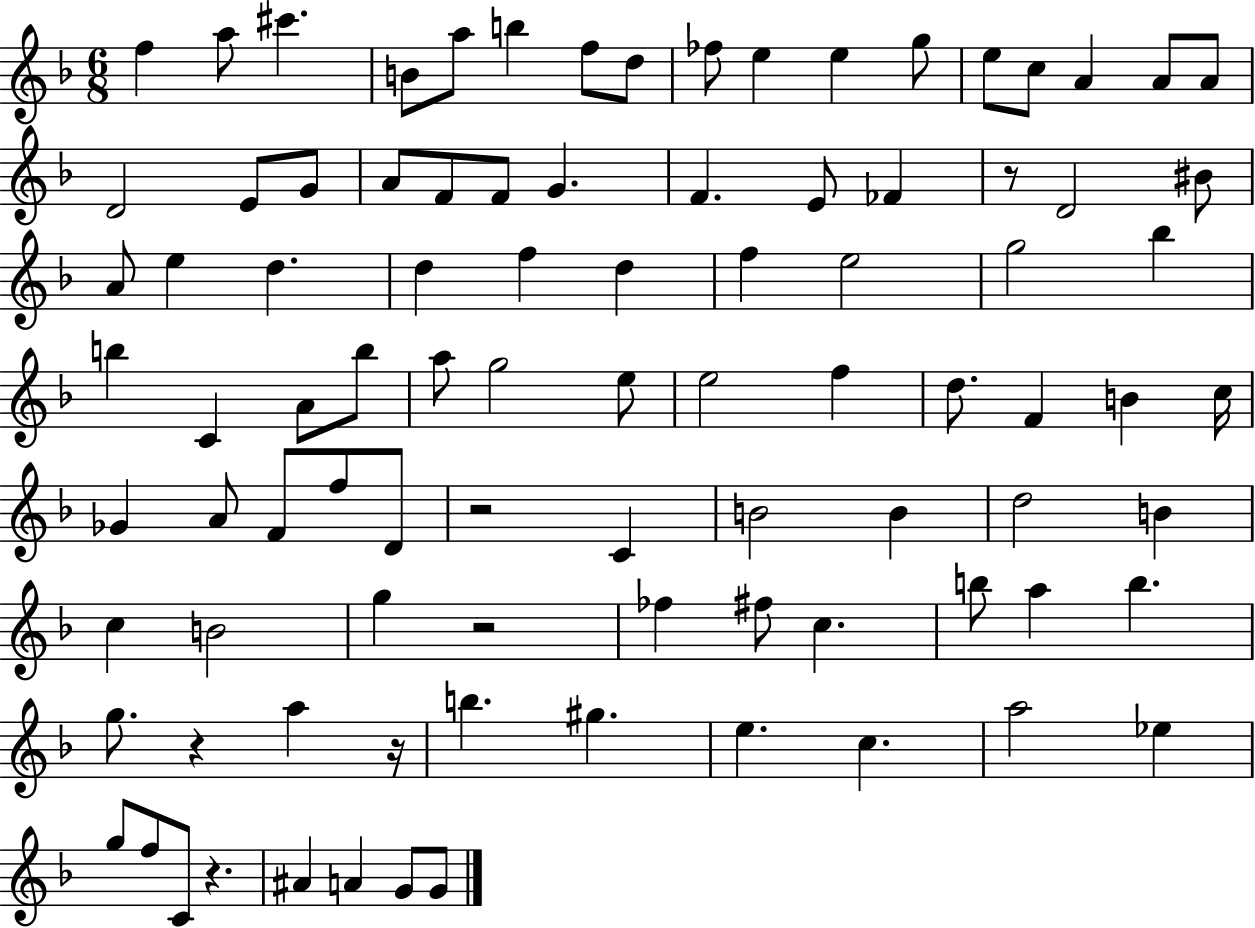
{
  \clef treble
  \numericTimeSignature
  \time 6/8
  \key f \major
  f''4 a''8 cis'''4. | b'8 a''8 b''4 f''8 d''8 | fes''8 e''4 e''4 g''8 | e''8 c''8 a'4 a'8 a'8 | \break d'2 e'8 g'8 | a'8 f'8 f'8 g'4. | f'4. e'8 fes'4 | r8 d'2 bis'8 | \break a'8 e''4 d''4. | d''4 f''4 d''4 | f''4 e''2 | g''2 bes''4 | \break b''4 c'4 a'8 b''8 | a''8 g''2 e''8 | e''2 f''4 | d''8. f'4 b'4 c''16 | \break ges'4 a'8 f'8 f''8 d'8 | r2 c'4 | b'2 b'4 | d''2 b'4 | \break c''4 b'2 | g''4 r2 | fes''4 fis''8 c''4. | b''8 a''4 b''4. | \break g''8. r4 a''4 r16 | b''4. gis''4. | e''4. c''4. | a''2 ees''4 | \break g''8 f''8 c'8 r4. | ais'4 a'4 g'8 g'8 | \bar "|."
}